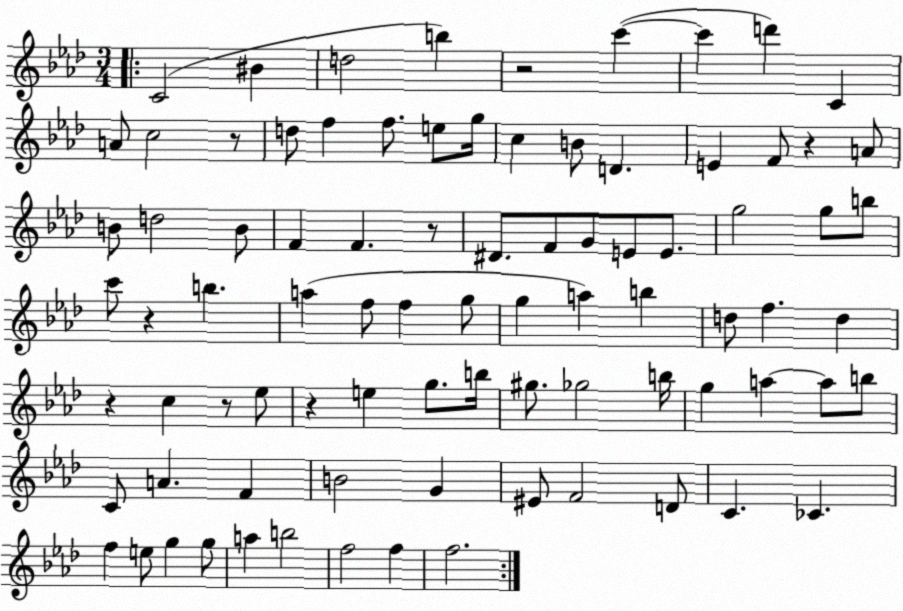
X:1
T:
M:3/4
L:1/8
K:Ab
|: (C4 ^B2 | =d4 =b2) | z4 (c'2- | c'2 =d'2) C2 |
=A c4 z | =d f2 f3/2 =e g/2 | c2 =B =D3 | =E2 F z2 =A |
=B =d4 =B | F2 F3 z | ^D3/2 F G =E =E3/2 | g4 g =b |
c' z2 =b3 | (=a2 f f2 g | g2 =a2) =b2 | =d f3 =d2 |
z2 c2 z e | z2 =e2 g3/2 =b/2 | ^g3/2 _g4 =b/2 | g2 =a2- =a =b |
C =A3 F2 | =B4 G2 | ^E F4 =D | C3 _C3 |
f2 =e g2 g | =a2 =b4 | f4 f2 | f6 :|